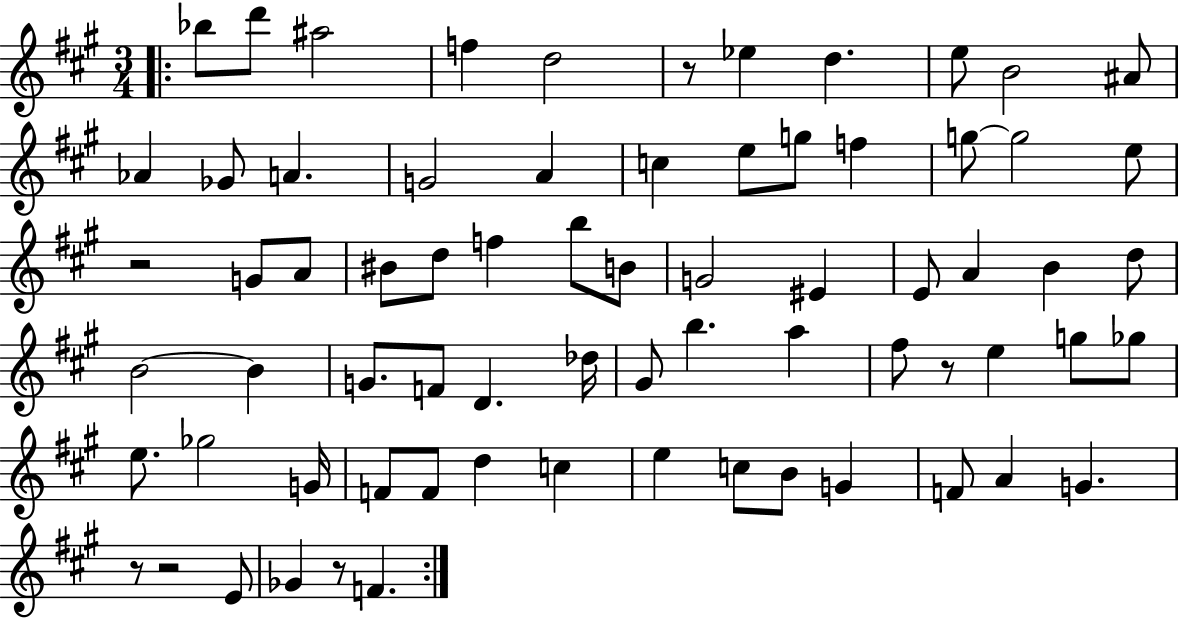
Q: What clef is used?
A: treble